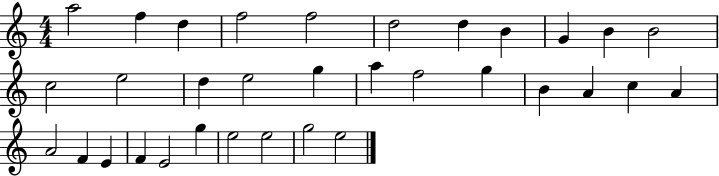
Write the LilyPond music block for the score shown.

{
  \clef treble
  \numericTimeSignature
  \time 4/4
  \key c \major
  a''2 f''4 d''4 | f''2 f''2 | d''2 d''4 b'4 | g'4 b'4 b'2 | \break c''2 e''2 | d''4 e''2 g''4 | a''4 f''2 g''4 | b'4 a'4 c''4 a'4 | \break a'2 f'4 e'4 | f'4 e'2 g''4 | e''2 e''2 | g''2 e''2 | \break \bar "|."
}